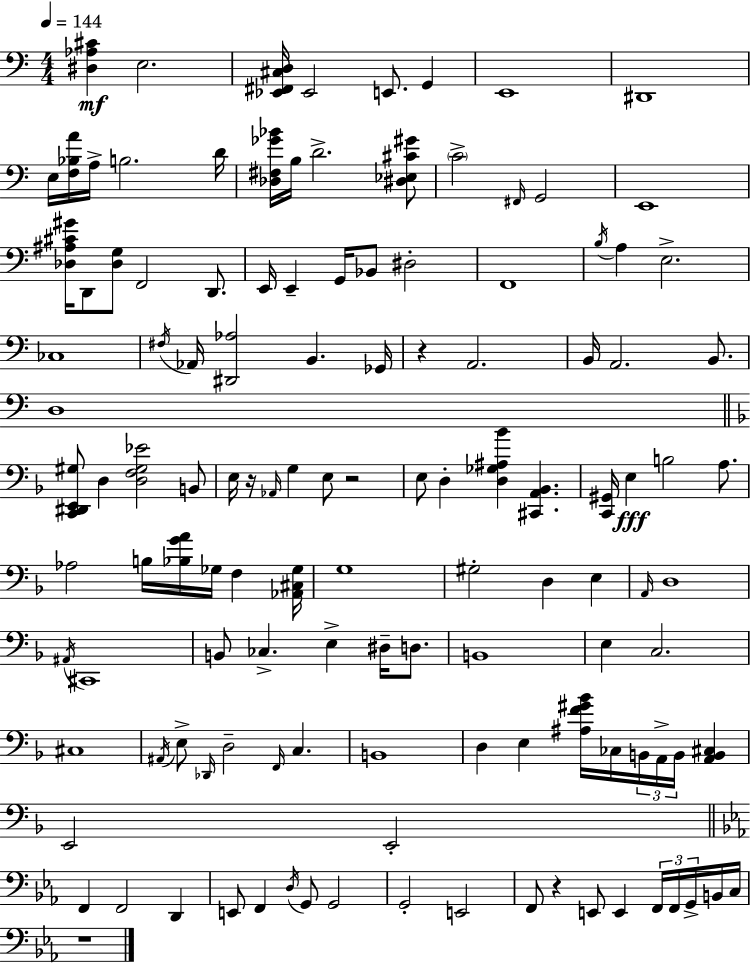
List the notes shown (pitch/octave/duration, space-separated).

[D#3,Ab3,C#4]/q E3/h. [Eb2,F#2,C#3,D3]/s Eb2/h E2/e. G2/q E2/w D#2/w E3/s [F3,Bb3,A4]/s A3/s B3/h. D4/s [Db3,F#3,Gb4,Bb4]/s B3/s D4/h. [D#3,Eb3,C#4,G#4]/e C4/h {F#2/s} G2/h E2/w [Db3,A#3,C#4,G#4]/s D2/e [Db3,G3]/e F2/h D2/e. E2/s E2/q G2/s Bb2/e D#3/h F2/w {B3/s} A3/q E3/h. Cb3/w {F#3/s} Ab2/s [D#2,Ab3]/h B2/q. Gb2/s R/q A2/h. B2/s A2/h. B2/e. D3/w [C2,D#2,E2,G#3]/e D3/q [D3,F3,G#3,Eb4]/h B2/e E3/s R/s {Ab2/s} G3/q E3/e R/h E3/e D3/q [D3,Gb3,A#3,Bb4]/q [C#2,A2,Bb2]/q. [C2,G#2]/s E3/q B3/h A3/e. Ab3/h B3/s [Bb3,G4,A4]/s Gb3/s F3/q [Ab2,C#3,Gb3]/s G3/w G#3/h D3/q E3/q {A2/s} D3/w {A#2/s} C#2/w B2/e Cb3/q. E3/q D#3/s D3/e. B2/w E3/q C3/h. C#3/w {A#2/s} E3/e {Db2/s} D3/h {F2/s} C3/q. B2/w D3/q E3/q [A#3,F4,G#4,Bb4]/s Cb3/s 3(B2/s A2/s B2/s) [A2,B2,C#3]/q E2/h E2/h F2/q F2/h D2/q E2/e F2/q {D3/s} G2/e G2/h G2/h E2/h F2/e R/q E2/e E2/q 3(F2/s F2/s G2/s) B2/s C3/s R/w